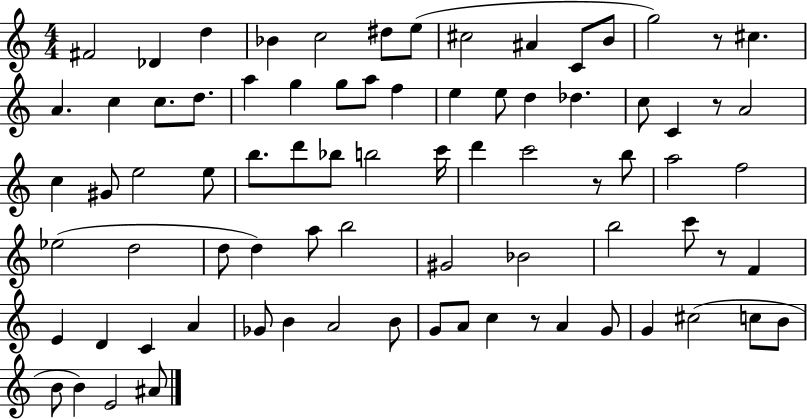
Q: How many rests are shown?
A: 5